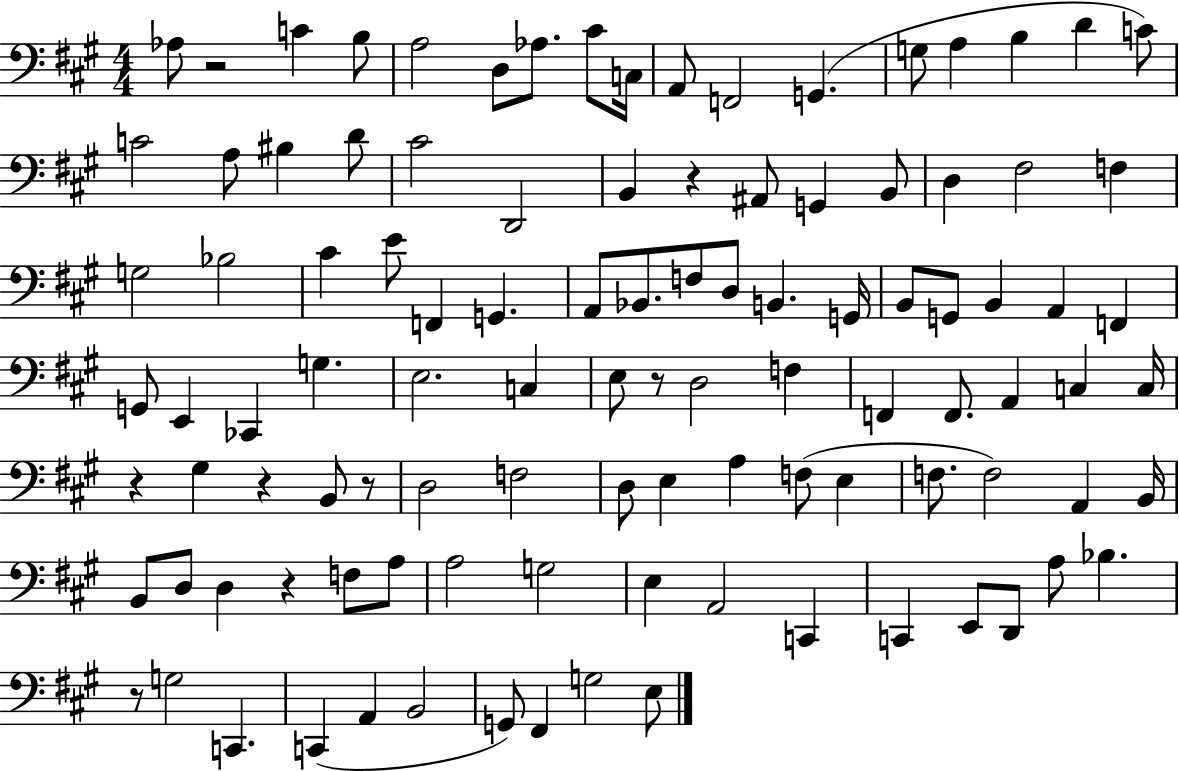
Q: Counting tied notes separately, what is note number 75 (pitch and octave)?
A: D3